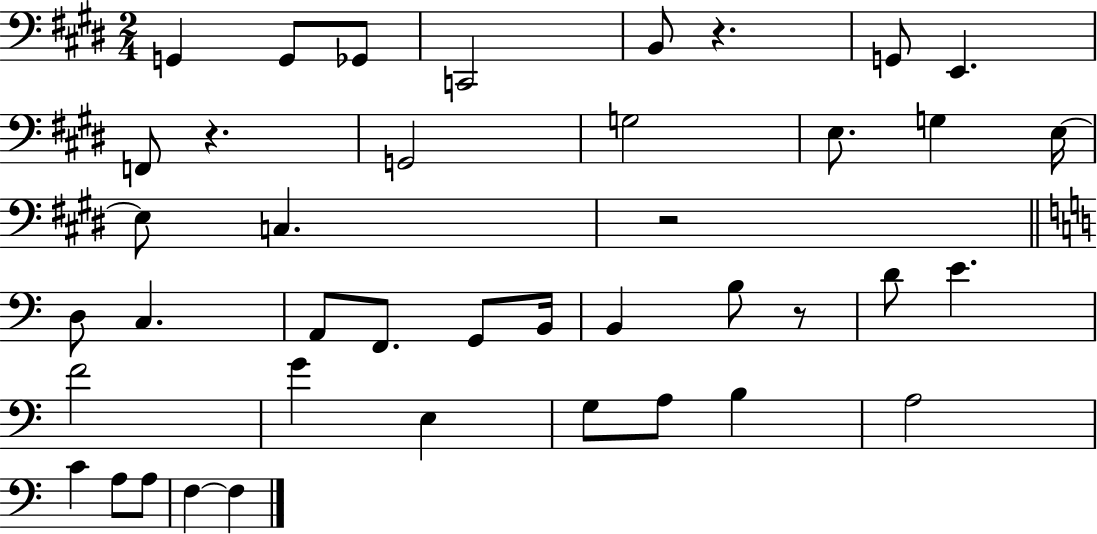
{
  \clef bass
  \numericTimeSignature
  \time 2/4
  \key e \major
  g,4 g,8 ges,8 | c,2 | b,8 r4. | g,8 e,4. | \break f,8 r4. | g,2 | g2 | e8. g4 e16~ | \break e8 c4. | r2 | \bar "||" \break \key a \minor d8 c4. | a,8 f,8. g,8 b,16 | b,4 b8 r8 | d'8 e'4. | \break f'2 | g'4 e4 | g8 a8 b4 | a2 | \break c'4 a8 a8 | f4~ f4 | \bar "|."
}